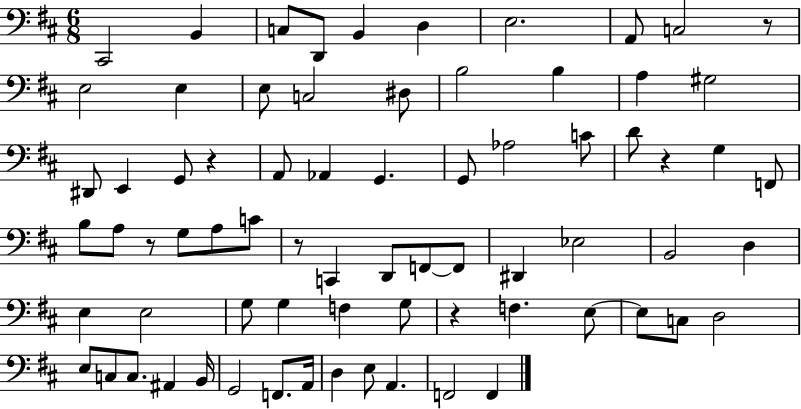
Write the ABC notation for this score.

X:1
T:
M:6/8
L:1/8
K:D clef=bass
C,,4 B,,2 | =C, D,, B,,2 D,2 | E,6 | A,, =C,4 z |
E,4 E,2 | E, =C,4 ^D, | B,4 B,2 | A,2 ^G,4 |
^D,, E,,2 G,, z2 | A,, _A,,2 G,,3 | G,, _A,4 =C | D z2 G,2 =F,, |
B, A, z G, A, =C | z =C,,2 D,, =F,,- =F,, | ^D,,2 _E,4 | B,,4 D,2 |
E,2 E,4 | G, G,2 =F,2 G, | z2 =F,3 E,- | E, =C, D,4 |
E, =C, =C,3/2 ^A,,2 B,,/2 | G,,4 =F,,3/2 A,,/2 | D,2 E, A,,3 | =F,,4 =F,,2 |]